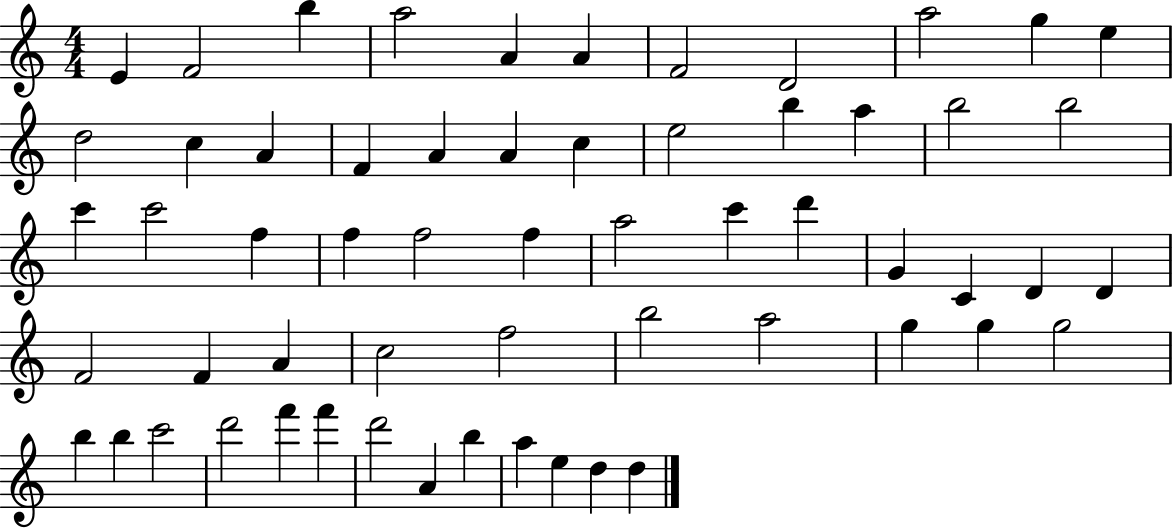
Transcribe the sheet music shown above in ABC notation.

X:1
T:
M:4/4
L:1/8
K:C
E2 F4 b2 | a4 A2 A2 | F4 D4 | a4 g2 e2 |
d4 c2 A2 | F2 A2 A2 c2 | e4 b2 a2 | b4 b4 |
c'2 c'4 f2 | f2 f4 f2 | a4 c'2 d'2 | G2 C2 D2 D2 |
F4 F2 A2 | c4 f4 | b4 a4 | g2 g2 g4 |
b2 b2 c'4 | d'4 f'2 f'2 | d'4 A2 b2 | a2 e2 d2 d2 |]